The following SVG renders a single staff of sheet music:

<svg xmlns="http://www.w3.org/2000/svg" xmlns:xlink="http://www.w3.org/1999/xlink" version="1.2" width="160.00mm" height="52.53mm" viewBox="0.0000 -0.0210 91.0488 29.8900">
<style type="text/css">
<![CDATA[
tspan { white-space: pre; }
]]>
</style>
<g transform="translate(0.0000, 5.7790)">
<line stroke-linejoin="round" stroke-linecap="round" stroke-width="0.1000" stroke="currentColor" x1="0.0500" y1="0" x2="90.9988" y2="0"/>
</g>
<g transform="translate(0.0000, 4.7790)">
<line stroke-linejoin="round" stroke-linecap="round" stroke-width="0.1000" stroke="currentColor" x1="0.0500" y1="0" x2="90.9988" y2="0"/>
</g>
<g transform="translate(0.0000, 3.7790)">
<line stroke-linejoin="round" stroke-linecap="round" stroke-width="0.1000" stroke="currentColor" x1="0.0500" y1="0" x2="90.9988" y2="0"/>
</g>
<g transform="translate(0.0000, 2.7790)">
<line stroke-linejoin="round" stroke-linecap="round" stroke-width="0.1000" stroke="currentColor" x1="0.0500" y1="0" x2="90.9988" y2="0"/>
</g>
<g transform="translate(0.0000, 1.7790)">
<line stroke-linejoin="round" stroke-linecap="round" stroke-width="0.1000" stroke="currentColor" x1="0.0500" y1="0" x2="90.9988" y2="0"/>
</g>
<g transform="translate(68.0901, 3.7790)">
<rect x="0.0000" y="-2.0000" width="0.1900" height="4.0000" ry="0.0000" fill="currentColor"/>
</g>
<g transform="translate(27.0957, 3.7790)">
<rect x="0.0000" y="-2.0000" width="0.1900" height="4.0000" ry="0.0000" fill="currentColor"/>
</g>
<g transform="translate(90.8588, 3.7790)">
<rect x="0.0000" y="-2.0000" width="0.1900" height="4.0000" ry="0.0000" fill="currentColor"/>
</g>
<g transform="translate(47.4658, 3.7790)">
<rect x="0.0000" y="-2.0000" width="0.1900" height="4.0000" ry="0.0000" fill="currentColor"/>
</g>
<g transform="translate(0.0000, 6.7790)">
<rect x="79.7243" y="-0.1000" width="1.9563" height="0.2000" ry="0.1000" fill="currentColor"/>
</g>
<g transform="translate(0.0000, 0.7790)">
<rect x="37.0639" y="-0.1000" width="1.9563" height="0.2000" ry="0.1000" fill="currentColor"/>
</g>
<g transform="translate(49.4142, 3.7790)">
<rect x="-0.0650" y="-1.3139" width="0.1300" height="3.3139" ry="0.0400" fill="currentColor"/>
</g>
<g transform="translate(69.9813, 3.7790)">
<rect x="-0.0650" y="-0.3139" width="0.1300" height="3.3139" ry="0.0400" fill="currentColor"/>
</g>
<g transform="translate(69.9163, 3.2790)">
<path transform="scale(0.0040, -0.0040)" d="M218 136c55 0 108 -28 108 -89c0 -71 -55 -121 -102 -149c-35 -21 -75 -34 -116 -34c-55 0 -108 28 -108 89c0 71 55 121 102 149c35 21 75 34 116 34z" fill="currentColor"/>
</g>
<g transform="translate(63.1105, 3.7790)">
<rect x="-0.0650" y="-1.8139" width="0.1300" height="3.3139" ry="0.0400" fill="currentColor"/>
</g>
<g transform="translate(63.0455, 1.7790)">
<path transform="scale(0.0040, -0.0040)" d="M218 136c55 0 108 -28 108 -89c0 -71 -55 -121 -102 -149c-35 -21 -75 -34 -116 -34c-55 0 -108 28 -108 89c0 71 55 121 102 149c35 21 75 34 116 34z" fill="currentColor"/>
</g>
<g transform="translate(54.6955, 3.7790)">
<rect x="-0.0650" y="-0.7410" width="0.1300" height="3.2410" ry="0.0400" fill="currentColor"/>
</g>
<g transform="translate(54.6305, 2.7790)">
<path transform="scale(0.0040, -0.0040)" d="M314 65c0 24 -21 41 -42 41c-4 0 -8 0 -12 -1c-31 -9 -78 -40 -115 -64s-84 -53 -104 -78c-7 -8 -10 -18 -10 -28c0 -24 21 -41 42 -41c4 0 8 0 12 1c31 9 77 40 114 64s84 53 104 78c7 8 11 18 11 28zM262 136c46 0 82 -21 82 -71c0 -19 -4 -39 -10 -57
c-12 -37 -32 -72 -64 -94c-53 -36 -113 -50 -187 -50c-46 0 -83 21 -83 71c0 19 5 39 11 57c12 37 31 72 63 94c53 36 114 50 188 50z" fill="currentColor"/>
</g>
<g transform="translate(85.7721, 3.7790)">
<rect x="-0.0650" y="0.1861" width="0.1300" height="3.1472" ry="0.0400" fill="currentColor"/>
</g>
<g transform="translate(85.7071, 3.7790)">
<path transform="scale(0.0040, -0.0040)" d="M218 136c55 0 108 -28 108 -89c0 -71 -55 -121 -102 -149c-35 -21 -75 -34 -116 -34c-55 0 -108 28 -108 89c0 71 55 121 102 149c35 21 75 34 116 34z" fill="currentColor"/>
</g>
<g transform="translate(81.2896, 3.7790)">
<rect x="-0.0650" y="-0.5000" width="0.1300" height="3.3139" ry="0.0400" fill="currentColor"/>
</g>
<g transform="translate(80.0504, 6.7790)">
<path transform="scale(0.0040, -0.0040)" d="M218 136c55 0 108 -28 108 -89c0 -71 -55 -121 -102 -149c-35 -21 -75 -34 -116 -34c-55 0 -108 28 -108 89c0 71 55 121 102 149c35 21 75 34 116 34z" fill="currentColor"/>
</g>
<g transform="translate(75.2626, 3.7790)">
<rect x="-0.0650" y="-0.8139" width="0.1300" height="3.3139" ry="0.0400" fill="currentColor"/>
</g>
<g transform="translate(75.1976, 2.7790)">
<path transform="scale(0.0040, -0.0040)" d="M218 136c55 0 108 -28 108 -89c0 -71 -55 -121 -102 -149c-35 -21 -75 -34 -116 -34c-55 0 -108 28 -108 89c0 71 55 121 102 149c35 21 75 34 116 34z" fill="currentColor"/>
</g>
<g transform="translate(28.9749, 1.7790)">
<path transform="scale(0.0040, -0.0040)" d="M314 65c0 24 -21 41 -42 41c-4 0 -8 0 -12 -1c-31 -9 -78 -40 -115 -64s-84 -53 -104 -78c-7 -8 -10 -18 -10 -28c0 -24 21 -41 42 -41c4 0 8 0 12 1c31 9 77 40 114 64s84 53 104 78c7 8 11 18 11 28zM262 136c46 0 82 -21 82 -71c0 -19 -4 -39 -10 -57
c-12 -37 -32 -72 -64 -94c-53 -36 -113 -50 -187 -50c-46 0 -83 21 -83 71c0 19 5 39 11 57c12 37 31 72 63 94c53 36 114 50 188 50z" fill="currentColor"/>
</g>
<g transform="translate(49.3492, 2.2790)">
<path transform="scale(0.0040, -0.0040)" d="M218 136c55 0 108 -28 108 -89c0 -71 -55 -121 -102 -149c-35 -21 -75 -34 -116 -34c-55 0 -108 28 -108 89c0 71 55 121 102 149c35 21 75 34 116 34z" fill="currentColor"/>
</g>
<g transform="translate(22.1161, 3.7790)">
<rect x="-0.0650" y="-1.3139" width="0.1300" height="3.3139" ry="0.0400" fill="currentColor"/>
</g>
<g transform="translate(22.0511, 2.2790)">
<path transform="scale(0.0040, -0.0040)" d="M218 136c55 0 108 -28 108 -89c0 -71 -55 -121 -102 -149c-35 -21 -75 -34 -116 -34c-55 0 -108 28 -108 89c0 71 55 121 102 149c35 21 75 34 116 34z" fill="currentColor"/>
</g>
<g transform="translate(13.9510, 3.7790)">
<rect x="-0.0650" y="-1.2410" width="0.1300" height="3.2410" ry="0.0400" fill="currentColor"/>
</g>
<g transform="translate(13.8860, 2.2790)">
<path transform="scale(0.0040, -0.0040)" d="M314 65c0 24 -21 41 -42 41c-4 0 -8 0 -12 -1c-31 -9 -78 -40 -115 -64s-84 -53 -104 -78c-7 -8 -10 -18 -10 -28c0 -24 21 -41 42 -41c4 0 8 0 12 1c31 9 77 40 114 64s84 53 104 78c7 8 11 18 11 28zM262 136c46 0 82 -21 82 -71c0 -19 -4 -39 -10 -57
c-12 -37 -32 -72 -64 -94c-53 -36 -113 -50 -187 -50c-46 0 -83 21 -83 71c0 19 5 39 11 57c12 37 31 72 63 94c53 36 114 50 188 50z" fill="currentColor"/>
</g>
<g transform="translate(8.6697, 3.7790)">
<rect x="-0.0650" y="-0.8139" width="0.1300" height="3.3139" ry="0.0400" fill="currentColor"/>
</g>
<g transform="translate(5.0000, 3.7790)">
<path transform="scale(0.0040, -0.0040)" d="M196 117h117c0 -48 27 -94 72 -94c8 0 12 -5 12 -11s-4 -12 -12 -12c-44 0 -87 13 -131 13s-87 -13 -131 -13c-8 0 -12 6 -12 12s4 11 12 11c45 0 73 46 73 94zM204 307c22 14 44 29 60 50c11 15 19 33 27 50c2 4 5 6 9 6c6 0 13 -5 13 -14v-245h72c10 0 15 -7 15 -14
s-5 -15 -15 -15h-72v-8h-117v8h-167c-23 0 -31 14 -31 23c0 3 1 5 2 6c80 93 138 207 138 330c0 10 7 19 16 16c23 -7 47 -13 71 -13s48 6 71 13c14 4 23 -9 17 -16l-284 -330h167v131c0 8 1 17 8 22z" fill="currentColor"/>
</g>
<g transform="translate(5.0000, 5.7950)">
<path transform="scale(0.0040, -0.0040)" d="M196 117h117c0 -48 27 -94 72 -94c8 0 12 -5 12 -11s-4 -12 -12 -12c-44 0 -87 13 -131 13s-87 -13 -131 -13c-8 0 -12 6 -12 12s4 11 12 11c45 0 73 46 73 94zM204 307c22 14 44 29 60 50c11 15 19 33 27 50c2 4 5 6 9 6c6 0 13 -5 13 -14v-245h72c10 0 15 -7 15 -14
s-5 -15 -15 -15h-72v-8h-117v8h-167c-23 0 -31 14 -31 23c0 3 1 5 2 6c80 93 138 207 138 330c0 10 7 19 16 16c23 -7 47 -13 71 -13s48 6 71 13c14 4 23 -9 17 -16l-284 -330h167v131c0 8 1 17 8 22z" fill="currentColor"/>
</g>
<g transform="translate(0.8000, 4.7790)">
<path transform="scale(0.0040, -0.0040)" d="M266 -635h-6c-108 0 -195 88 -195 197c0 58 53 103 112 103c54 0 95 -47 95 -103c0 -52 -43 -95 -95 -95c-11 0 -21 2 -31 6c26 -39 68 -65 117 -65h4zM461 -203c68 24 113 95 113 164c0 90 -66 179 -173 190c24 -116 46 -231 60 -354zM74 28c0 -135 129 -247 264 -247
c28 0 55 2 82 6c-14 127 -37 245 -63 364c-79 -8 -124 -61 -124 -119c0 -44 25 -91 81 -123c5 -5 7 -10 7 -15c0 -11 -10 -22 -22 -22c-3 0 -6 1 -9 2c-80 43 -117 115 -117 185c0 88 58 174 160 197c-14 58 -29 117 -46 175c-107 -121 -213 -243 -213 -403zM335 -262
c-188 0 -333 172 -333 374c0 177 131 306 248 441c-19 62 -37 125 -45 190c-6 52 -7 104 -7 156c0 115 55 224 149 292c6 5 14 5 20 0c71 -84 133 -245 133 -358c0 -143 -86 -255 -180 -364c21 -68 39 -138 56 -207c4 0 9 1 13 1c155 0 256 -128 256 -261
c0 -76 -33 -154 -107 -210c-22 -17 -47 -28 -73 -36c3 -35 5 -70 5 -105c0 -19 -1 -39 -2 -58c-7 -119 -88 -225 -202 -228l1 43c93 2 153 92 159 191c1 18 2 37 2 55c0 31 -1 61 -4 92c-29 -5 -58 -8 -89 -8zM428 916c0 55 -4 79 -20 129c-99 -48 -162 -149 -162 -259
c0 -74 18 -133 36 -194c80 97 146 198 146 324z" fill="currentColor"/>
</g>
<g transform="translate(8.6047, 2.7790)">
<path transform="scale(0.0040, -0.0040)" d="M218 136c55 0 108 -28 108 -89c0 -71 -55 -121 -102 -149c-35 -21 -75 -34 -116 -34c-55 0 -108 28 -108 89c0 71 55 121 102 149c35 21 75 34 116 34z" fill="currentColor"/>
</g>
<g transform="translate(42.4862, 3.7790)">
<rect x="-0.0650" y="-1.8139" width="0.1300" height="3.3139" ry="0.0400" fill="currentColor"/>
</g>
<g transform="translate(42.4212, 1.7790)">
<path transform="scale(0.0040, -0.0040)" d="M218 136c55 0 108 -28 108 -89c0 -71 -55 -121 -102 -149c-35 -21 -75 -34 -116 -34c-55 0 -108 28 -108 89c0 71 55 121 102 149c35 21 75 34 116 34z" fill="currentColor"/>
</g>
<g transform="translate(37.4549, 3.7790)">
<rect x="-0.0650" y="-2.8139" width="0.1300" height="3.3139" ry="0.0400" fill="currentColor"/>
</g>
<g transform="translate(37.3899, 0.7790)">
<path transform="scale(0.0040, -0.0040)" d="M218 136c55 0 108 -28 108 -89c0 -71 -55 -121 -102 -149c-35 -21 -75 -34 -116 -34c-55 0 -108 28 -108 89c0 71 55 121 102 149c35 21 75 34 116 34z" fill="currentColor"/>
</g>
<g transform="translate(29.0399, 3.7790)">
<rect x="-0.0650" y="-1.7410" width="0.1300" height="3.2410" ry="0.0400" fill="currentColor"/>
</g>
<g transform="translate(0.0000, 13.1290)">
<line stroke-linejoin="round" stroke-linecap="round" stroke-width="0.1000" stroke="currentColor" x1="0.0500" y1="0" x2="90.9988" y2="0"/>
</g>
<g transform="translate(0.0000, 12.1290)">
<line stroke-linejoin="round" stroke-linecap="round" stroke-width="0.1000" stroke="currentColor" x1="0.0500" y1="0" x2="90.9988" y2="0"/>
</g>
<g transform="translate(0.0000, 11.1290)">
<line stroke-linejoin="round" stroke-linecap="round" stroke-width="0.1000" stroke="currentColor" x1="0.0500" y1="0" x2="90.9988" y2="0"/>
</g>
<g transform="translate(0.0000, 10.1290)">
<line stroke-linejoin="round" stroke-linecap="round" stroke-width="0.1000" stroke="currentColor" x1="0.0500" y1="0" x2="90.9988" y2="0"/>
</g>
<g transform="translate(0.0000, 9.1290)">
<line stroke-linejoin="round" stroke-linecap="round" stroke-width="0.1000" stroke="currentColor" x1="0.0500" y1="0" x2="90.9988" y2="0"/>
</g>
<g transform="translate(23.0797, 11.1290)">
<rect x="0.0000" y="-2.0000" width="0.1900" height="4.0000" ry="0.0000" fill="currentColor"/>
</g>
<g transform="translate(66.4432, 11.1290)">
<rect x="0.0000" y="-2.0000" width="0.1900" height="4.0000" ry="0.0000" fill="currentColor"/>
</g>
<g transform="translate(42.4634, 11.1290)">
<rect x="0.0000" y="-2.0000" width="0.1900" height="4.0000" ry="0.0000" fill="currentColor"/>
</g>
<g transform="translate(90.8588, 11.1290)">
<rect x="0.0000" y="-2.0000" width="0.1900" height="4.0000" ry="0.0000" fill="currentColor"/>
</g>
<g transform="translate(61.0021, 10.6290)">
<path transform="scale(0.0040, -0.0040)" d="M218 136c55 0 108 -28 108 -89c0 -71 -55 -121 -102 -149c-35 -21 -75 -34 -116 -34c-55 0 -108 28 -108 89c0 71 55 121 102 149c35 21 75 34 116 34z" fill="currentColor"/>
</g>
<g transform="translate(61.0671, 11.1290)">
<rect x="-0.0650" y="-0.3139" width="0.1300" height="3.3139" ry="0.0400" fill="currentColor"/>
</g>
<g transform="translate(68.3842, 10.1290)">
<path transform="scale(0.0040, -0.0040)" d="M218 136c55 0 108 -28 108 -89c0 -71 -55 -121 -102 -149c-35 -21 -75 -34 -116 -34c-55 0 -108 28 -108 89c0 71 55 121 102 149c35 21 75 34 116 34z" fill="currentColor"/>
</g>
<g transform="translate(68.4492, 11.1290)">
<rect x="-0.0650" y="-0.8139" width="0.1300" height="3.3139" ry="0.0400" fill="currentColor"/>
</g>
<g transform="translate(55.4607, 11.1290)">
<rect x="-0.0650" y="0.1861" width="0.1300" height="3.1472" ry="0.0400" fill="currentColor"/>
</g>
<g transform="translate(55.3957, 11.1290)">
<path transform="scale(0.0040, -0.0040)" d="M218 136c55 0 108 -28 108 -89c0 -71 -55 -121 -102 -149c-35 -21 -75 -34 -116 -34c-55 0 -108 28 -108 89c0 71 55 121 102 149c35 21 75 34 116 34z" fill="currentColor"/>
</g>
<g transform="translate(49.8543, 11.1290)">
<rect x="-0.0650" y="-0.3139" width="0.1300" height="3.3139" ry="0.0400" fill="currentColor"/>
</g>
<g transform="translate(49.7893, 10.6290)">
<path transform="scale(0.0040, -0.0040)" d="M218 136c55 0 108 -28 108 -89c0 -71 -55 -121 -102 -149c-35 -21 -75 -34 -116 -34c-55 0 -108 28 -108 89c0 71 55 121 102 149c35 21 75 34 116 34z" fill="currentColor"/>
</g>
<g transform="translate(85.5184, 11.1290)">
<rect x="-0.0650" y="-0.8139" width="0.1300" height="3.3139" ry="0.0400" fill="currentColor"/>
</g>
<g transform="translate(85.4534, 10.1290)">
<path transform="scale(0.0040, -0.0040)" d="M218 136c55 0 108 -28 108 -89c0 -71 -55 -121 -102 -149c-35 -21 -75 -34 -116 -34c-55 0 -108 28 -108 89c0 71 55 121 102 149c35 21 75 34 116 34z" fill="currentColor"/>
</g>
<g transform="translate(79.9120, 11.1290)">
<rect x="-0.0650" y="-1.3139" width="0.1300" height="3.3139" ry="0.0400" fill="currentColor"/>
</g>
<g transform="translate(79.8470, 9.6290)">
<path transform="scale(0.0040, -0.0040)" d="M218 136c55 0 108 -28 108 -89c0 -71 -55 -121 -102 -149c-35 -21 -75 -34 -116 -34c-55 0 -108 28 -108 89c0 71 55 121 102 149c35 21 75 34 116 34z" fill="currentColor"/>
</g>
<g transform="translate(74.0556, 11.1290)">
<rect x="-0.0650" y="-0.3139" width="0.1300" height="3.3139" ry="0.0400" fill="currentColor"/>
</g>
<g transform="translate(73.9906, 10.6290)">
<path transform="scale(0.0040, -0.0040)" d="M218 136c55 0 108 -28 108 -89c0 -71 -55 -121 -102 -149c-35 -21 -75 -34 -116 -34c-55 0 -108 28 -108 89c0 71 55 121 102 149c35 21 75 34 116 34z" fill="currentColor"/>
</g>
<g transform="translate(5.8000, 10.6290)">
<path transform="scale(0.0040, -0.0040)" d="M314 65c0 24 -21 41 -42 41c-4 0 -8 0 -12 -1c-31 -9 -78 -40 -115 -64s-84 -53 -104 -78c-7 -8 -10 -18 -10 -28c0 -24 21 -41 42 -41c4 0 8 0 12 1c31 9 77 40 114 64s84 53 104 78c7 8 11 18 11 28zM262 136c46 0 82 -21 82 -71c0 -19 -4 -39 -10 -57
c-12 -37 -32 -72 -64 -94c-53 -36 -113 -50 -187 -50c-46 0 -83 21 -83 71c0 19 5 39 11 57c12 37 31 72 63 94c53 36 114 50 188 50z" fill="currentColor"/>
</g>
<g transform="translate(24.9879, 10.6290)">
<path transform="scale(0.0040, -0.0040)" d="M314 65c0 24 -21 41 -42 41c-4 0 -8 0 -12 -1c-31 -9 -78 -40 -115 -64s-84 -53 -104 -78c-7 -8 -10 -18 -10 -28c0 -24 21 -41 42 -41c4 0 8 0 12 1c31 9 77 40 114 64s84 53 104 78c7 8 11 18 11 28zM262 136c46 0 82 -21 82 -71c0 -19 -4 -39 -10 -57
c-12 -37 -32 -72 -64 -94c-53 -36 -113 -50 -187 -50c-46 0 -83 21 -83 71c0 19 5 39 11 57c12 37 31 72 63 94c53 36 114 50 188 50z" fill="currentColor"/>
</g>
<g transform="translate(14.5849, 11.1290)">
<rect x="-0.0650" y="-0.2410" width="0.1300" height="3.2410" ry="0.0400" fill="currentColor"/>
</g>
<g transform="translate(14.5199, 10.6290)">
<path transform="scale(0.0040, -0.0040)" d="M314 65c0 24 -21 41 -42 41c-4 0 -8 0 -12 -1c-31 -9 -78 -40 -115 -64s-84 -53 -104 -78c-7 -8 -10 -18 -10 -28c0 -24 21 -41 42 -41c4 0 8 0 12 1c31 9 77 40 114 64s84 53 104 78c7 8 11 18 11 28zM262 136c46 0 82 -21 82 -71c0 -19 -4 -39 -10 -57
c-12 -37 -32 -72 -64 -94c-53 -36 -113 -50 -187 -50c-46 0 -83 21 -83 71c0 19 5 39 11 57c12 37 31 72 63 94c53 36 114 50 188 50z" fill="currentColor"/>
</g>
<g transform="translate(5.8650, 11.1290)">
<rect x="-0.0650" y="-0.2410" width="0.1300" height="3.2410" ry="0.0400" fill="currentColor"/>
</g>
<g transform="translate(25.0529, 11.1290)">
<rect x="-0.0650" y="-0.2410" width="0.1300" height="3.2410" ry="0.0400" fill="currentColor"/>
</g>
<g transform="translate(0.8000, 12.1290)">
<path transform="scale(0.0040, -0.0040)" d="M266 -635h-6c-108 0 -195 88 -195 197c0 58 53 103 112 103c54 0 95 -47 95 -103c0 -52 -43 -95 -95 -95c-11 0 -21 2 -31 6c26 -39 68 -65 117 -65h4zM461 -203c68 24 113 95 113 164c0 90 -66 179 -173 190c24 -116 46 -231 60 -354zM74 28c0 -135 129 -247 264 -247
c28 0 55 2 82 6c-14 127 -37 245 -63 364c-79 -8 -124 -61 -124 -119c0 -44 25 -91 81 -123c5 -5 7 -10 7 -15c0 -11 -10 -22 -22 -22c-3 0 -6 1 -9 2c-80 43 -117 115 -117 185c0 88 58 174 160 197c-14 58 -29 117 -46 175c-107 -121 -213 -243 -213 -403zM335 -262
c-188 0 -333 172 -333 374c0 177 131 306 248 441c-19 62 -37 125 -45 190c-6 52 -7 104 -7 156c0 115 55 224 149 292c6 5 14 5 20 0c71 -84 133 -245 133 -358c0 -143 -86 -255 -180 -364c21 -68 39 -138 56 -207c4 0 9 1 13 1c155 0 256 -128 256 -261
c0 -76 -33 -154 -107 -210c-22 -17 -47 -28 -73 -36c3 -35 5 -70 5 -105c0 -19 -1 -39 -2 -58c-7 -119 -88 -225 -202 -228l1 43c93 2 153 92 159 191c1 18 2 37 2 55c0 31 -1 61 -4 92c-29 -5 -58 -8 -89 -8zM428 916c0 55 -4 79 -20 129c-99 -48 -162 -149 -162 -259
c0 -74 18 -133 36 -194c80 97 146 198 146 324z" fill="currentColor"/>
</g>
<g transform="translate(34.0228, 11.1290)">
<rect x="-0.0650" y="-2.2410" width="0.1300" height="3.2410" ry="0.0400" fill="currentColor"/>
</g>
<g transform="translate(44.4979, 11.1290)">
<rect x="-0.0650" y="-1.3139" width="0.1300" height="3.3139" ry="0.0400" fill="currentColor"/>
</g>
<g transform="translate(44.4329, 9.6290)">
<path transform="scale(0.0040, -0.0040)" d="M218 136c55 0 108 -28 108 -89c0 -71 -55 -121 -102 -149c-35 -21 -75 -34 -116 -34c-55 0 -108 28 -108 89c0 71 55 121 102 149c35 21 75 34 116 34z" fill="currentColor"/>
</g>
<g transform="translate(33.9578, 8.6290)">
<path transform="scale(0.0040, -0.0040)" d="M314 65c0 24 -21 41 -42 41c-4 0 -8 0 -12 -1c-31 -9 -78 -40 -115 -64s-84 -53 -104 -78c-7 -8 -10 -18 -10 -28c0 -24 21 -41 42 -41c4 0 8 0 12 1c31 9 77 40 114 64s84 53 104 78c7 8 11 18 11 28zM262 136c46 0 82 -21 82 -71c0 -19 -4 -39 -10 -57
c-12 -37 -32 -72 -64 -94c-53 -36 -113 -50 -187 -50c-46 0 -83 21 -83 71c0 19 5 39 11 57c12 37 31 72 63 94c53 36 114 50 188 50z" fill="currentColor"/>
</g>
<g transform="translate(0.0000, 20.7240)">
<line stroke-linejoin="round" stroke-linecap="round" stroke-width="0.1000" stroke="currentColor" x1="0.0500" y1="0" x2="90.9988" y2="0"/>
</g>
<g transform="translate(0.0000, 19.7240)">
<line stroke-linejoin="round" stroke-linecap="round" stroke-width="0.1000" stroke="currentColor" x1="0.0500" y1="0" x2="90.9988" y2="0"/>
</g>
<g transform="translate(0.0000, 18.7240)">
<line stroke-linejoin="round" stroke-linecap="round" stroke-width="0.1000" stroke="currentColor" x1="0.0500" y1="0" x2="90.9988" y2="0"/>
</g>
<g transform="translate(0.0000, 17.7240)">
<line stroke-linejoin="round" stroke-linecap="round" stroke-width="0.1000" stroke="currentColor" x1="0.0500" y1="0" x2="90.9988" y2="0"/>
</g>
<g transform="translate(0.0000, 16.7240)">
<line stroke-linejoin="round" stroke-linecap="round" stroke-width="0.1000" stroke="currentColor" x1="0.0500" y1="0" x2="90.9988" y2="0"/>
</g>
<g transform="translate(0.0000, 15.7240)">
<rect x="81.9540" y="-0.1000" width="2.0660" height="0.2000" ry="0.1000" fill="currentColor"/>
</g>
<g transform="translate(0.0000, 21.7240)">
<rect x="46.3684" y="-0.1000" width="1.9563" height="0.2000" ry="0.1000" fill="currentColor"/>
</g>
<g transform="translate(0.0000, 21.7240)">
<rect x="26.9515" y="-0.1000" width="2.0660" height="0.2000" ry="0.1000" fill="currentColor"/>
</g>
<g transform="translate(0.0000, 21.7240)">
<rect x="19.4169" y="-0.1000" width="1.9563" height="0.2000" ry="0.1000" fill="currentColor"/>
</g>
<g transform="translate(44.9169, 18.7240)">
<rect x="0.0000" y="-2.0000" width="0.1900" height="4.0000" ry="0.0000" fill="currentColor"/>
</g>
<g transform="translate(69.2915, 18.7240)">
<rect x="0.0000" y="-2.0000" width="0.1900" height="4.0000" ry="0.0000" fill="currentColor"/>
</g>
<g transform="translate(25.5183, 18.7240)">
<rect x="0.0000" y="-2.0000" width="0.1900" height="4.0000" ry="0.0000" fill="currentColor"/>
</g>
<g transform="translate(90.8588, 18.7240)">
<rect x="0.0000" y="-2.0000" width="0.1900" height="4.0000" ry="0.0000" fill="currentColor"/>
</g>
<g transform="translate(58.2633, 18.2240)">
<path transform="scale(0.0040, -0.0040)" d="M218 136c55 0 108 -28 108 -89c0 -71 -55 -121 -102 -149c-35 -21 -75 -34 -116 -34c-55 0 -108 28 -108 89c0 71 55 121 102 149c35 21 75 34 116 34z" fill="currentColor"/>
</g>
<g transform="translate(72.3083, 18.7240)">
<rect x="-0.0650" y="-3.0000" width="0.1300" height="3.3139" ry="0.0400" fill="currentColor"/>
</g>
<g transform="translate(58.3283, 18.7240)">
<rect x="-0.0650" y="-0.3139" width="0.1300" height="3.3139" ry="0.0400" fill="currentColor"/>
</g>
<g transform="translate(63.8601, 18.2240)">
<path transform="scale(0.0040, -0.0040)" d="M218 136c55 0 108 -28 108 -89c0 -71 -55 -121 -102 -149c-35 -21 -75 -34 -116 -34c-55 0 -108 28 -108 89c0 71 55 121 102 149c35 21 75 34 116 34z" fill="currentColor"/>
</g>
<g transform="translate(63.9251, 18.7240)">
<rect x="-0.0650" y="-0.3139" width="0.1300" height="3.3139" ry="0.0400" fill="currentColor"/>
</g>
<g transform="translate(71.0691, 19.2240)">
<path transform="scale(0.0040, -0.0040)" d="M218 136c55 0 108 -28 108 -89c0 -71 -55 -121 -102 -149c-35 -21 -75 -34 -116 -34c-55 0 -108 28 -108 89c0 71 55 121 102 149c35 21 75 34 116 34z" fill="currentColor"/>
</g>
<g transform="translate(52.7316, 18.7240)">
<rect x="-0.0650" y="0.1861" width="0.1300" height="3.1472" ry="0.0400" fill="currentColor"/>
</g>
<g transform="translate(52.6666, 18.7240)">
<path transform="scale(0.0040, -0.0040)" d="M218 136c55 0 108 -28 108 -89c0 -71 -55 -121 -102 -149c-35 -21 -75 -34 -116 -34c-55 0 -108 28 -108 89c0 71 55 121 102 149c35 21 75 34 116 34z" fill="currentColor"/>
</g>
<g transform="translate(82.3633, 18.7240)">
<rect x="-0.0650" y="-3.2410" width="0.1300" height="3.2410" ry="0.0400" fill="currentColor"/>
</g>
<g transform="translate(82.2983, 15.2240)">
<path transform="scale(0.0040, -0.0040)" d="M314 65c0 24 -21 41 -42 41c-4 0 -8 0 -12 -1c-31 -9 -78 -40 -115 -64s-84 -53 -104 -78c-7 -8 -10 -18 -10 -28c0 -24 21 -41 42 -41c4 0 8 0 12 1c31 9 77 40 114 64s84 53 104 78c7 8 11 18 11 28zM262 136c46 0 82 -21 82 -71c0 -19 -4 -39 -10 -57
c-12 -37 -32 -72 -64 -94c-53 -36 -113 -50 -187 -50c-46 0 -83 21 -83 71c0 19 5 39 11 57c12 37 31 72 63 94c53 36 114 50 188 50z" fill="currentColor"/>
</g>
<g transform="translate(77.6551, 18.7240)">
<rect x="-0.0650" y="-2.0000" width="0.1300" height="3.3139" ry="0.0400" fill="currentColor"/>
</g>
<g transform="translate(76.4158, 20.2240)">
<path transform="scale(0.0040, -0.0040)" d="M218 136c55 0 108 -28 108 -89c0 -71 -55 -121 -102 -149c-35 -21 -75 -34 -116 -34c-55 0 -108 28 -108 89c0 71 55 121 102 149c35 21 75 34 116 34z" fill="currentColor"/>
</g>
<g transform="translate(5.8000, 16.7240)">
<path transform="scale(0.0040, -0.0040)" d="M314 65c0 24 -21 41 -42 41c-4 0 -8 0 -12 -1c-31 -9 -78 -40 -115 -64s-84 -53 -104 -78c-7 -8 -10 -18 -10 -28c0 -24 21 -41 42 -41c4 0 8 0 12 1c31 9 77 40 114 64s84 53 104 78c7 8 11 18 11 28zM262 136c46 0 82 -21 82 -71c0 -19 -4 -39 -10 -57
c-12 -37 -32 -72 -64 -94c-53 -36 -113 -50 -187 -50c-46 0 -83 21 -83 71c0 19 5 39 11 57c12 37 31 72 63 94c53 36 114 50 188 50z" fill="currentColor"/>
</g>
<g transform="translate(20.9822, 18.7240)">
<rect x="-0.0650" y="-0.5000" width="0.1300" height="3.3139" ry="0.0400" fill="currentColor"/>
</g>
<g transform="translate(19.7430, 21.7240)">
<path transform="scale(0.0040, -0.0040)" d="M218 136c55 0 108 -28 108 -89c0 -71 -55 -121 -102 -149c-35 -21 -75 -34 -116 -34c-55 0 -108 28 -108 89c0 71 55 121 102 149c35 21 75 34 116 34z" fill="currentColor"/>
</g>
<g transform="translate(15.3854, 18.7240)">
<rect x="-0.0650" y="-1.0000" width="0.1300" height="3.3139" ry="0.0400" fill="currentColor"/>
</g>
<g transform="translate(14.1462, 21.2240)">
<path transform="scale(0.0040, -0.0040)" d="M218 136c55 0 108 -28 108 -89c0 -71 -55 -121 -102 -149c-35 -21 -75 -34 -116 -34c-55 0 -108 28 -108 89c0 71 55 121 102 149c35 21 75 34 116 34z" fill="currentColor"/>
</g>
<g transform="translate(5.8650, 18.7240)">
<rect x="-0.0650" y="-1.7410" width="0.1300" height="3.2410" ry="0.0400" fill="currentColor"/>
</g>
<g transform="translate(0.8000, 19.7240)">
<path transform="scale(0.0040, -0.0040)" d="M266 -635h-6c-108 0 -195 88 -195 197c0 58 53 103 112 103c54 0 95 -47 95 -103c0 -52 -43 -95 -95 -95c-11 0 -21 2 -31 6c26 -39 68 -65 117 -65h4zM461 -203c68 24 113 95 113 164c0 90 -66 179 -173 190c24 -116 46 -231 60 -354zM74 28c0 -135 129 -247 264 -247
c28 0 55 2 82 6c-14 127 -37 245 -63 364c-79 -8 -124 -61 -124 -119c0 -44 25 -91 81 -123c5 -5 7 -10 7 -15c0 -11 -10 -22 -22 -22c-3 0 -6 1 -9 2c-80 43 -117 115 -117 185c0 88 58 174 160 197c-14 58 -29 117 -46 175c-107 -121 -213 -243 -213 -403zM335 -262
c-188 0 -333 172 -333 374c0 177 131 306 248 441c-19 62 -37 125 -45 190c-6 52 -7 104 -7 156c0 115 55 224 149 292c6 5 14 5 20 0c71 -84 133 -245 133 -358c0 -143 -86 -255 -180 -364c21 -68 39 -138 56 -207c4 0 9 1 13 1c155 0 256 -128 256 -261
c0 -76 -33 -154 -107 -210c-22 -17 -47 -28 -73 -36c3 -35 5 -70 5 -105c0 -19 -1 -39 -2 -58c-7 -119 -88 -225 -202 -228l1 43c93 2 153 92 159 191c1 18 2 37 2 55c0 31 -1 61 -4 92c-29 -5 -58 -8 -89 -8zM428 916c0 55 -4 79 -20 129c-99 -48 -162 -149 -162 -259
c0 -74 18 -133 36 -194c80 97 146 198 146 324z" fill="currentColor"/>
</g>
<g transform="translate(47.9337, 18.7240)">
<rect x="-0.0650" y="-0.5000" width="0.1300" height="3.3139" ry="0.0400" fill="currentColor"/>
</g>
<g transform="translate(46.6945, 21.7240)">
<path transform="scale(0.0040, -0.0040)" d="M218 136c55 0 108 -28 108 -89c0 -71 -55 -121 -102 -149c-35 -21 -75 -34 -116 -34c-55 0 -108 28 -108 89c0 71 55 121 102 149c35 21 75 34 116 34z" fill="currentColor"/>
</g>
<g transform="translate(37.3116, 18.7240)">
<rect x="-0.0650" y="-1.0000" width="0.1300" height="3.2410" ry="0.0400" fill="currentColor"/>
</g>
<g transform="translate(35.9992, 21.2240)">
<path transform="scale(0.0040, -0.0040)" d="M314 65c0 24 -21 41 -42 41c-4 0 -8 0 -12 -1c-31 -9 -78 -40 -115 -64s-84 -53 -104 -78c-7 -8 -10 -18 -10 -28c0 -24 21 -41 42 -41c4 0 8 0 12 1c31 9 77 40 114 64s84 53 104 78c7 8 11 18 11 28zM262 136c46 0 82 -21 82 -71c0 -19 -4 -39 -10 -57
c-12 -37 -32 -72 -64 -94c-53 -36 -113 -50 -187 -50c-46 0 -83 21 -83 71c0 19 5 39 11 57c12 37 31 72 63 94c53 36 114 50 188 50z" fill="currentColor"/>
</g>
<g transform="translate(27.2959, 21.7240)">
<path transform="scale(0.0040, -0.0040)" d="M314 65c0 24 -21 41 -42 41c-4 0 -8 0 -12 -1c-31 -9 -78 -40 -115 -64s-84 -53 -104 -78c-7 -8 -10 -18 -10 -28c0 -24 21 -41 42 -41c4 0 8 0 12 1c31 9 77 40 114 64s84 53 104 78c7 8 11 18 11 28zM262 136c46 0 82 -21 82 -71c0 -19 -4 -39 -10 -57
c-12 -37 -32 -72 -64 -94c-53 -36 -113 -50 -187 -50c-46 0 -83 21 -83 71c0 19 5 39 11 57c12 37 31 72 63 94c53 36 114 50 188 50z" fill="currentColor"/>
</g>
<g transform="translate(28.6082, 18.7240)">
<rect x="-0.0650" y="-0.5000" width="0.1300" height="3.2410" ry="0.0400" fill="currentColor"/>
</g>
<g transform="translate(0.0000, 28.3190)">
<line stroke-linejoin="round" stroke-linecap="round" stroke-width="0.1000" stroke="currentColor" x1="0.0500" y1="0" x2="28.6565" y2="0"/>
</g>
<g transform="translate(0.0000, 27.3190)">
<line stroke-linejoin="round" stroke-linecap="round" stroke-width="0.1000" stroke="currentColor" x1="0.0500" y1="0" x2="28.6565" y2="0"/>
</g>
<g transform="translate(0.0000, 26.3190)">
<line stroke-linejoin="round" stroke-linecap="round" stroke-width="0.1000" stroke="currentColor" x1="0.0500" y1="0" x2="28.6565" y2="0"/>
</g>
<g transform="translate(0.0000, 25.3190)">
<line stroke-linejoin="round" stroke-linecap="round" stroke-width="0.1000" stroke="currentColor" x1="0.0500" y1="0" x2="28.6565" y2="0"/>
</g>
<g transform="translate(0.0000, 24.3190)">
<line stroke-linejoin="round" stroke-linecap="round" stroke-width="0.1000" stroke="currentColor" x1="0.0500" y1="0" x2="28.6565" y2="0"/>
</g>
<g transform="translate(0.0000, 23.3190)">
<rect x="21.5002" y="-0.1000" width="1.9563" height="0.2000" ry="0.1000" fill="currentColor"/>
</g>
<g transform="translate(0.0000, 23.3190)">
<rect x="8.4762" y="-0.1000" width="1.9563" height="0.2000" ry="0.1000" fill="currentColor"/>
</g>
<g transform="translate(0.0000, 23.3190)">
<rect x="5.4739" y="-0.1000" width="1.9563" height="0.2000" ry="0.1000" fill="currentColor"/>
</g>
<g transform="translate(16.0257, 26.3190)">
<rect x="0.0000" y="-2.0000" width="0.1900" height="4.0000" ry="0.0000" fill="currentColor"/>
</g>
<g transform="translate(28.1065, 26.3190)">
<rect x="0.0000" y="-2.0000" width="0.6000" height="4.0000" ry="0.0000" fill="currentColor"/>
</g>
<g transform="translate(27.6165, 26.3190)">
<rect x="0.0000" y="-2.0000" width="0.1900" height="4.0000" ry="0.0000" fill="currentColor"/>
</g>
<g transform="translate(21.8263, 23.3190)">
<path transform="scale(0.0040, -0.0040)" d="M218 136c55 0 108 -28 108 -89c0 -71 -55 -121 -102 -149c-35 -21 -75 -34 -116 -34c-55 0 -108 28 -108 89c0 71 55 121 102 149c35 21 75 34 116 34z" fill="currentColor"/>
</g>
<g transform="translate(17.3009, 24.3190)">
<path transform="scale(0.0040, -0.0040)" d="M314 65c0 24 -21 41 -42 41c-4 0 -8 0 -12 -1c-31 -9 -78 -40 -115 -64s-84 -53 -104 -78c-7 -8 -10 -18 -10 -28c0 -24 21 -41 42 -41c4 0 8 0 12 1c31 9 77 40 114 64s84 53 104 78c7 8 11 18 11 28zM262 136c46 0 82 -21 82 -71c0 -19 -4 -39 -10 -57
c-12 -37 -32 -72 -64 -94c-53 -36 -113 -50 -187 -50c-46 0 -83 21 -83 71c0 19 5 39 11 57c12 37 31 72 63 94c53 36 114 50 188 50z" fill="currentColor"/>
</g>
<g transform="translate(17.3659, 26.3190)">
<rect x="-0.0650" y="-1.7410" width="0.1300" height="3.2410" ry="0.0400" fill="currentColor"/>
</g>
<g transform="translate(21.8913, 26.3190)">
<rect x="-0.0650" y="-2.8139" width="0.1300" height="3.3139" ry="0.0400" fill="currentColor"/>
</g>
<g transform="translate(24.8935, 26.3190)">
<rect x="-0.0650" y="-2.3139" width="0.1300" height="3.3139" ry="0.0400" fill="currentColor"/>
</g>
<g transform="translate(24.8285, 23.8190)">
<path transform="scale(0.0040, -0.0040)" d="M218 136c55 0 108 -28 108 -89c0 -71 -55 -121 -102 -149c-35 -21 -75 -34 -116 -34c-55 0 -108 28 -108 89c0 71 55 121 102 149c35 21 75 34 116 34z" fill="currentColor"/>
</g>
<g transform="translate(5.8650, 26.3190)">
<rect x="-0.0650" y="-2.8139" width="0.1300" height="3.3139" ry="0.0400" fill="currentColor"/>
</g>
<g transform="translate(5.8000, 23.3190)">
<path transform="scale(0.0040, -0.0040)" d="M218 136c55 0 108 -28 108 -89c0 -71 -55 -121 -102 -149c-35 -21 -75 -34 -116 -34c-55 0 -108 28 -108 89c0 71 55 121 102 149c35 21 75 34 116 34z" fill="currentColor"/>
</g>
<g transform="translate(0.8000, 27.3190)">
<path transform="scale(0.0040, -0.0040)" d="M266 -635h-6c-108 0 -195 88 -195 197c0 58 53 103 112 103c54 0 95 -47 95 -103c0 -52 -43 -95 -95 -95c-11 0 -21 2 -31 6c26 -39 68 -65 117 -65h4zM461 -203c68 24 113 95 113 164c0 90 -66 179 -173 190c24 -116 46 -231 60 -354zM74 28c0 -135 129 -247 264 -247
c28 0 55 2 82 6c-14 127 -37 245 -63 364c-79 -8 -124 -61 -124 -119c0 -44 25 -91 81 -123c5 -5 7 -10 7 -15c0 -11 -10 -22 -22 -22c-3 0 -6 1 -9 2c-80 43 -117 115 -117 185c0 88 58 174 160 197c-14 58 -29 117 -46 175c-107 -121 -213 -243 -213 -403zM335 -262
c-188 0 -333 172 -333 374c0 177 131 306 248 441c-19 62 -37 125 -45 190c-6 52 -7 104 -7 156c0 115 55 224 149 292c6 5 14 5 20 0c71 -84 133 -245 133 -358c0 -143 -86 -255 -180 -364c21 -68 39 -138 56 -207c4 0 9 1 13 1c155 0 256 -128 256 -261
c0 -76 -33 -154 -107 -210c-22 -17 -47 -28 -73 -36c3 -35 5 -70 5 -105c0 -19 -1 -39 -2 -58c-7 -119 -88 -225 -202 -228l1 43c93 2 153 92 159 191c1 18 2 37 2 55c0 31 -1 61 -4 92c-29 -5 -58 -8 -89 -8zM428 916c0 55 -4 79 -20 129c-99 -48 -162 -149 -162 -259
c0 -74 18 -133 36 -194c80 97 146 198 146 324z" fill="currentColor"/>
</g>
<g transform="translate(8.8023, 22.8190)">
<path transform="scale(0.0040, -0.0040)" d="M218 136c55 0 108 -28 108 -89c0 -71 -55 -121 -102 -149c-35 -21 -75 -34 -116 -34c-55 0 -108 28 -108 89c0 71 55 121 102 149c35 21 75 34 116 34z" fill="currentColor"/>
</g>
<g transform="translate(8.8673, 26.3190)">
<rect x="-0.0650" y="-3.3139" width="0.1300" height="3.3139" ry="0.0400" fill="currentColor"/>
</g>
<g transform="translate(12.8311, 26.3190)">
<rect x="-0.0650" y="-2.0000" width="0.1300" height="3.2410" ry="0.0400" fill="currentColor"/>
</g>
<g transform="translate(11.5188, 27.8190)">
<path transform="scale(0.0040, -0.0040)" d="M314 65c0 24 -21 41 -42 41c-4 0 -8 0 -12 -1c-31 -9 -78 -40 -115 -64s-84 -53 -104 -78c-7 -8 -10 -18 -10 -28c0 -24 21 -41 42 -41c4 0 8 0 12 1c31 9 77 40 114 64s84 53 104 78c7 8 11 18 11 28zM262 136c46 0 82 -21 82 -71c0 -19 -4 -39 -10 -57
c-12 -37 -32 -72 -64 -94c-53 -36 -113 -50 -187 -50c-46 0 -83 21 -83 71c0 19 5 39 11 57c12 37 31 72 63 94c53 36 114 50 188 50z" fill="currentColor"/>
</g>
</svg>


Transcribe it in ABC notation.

X:1
T:
M:4/4
L:1/8
K:C
d2 e4 e2 | f4 a2 f2 | e2 d4 f2 | c2 d2 C2 B2 |
c4 c4 | c4 g4 | e2 c2 B2 c2 | d2 c2 e2 d2 |
f4 D2 C2 | C4 D4 | C2 B2 c2 c2 | A2 F2 b4 |
a2 b2 F4 | f4 a2 g2 |]